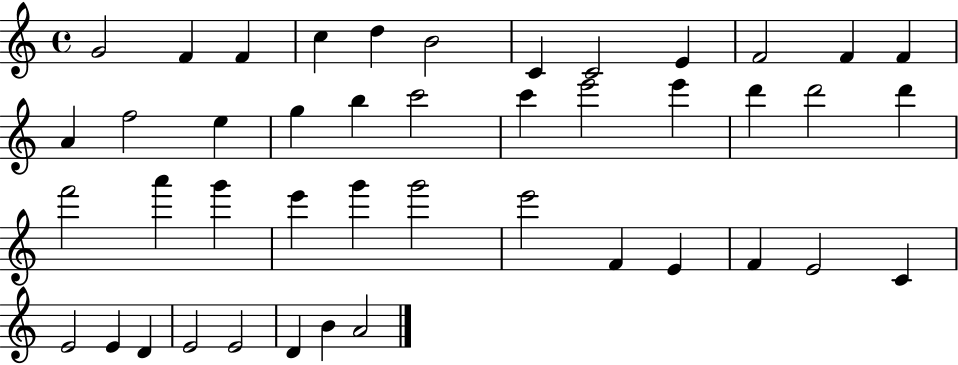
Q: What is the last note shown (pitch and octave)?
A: A4